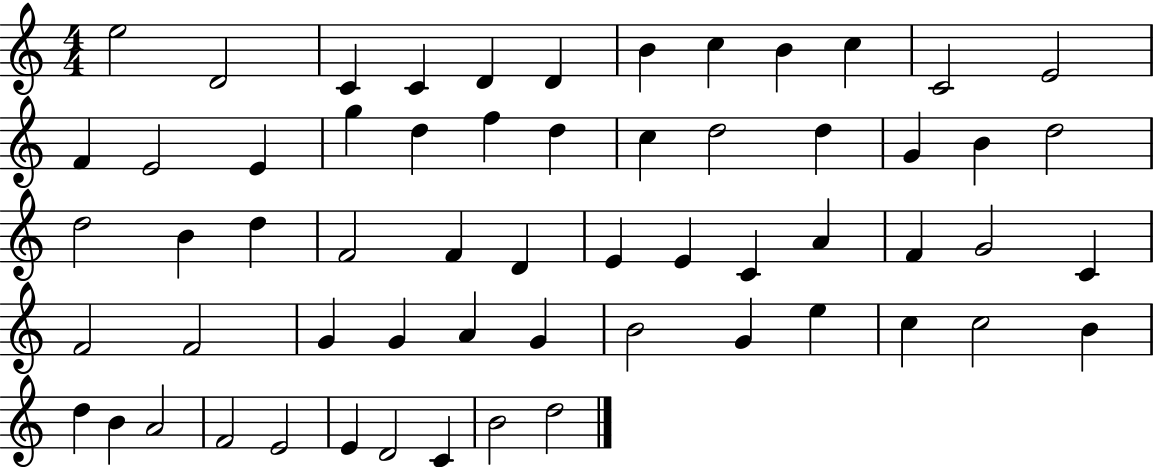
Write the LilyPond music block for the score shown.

{
  \clef treble
  \numericTimeSignature
  \time 4/4
  \key c \major
  e''2 d'2 | c'4 c'4 d'4 d'4 | b'4 c''4 b'4 c''4 | c'2 e'2 | \break f'4 e'2 e'4 | g''4 d''4 f''4 d''4 | c''4 d''2 d''4 | g'4 b'4 d''2 | \break d''2 b'4 d''4 | f'2 f'4 d'4 | e'4 e'4 c'4 a'4 | f'4 g'2 c'4 | \break f'2 f'2 | g'4 g'4 a'4 g'4 | b'2 g'4 e''4 | c''4 c''2 b'4 | \break d''4 b'4 a'2 | f'2 e'2 | e'4 d'2 c'4 | b'2 d''2 | \break \bar "|."
}